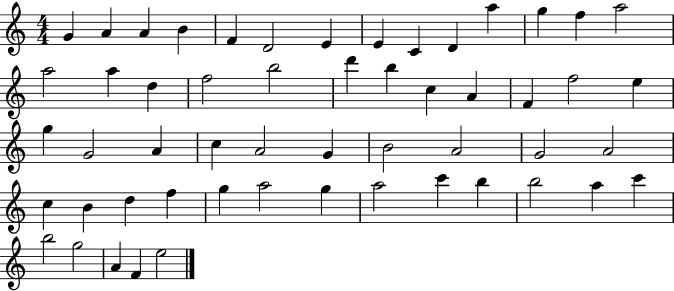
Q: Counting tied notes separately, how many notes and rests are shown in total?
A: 54